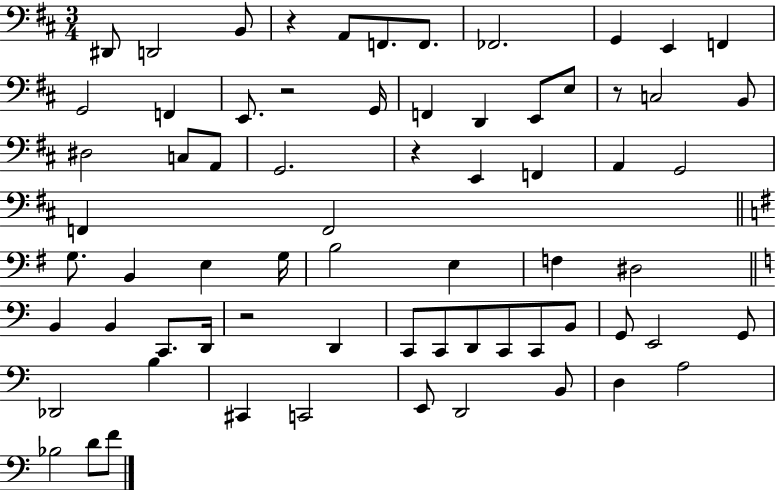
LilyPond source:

{
  \clef bass
  \numericTimeSignature
  \time 3/4
  \key d \major
  dis,8 d,2 b,8 | r4 a,8 f,8. f,8. | fes,2. | g,4 e,4 f,4 | \break g,2 f,4 | e,8. r2 g,16 | f,4 d,4 e,8 e8 | r8 c2 b,8 | \break dis2 c8 a,8 | g,2. | r4 e,4 f,4 | a,4 g,2 | \break f,4 f,2 | \bar "||" \break \key g \major g8. b,4 e4 g16 | b2 e4 | f4 dis2 | \bar "||" \break \key c \major b,4 b,4 c,8. d,16 | r2 d,4 | c,8 c,8 d,8 c,8 c,8 b,8 | g,8 e,2 g,8 | \break des,2 b4 | cis,4 c,2 | e,8 d,2 b,8 | d4 a2 | \break bes2 d'8 f'8 | \bar "|."
}